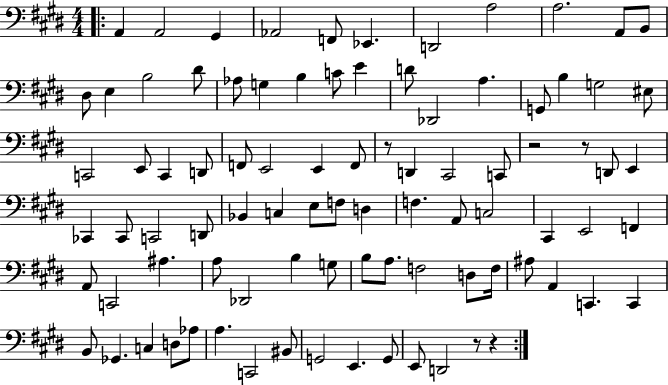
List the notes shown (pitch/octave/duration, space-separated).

A2/q A2/h G#2/q Ab2/h F2/e Eb2/q. D2/h A3/h A3/h. A2/e B2/e D#3/e E3/q B3/h D#4/e Ab3/e G3/q B3/q C4/e E4/q D4/e Db2/h A3/q. G2/e B3/q G3/h E#3/e C2/h E2/e C2/q D2/e F2/e E2/h E2/q F2/e R/e D2/q C#2/h C2/e R/h R/e D2/e E2/q Cb2/q Cb2/e C2/h D2/e Bb2/q C3/q E3/e F3/e D3/q F3/q. A2/e C3/h C#2/q E2/h F2/q A2/e C2/h A#3/q. A3/e Db2/h B3/q G3/e B3/e A3/e. F3/h D3/e F3/s A#3/e A2/q C2/q. C2/q B2/e Gb2/q. C3/q D3/e Ab3/e A3/q. C2/h B#2/e G2/h E2/q. G2/e E2/e D2/h R/e R/q